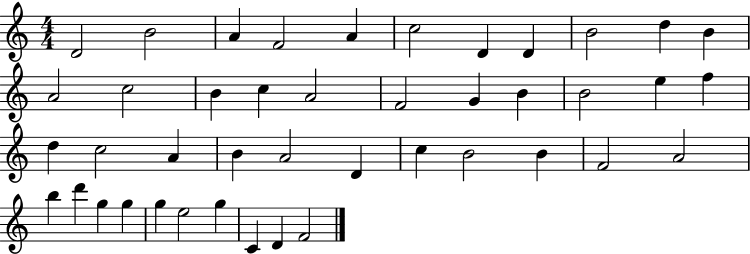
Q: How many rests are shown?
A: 0